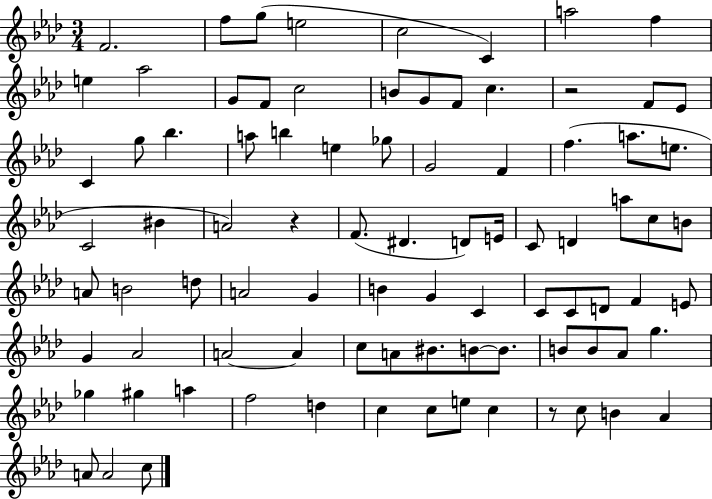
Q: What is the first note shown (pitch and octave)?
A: F4